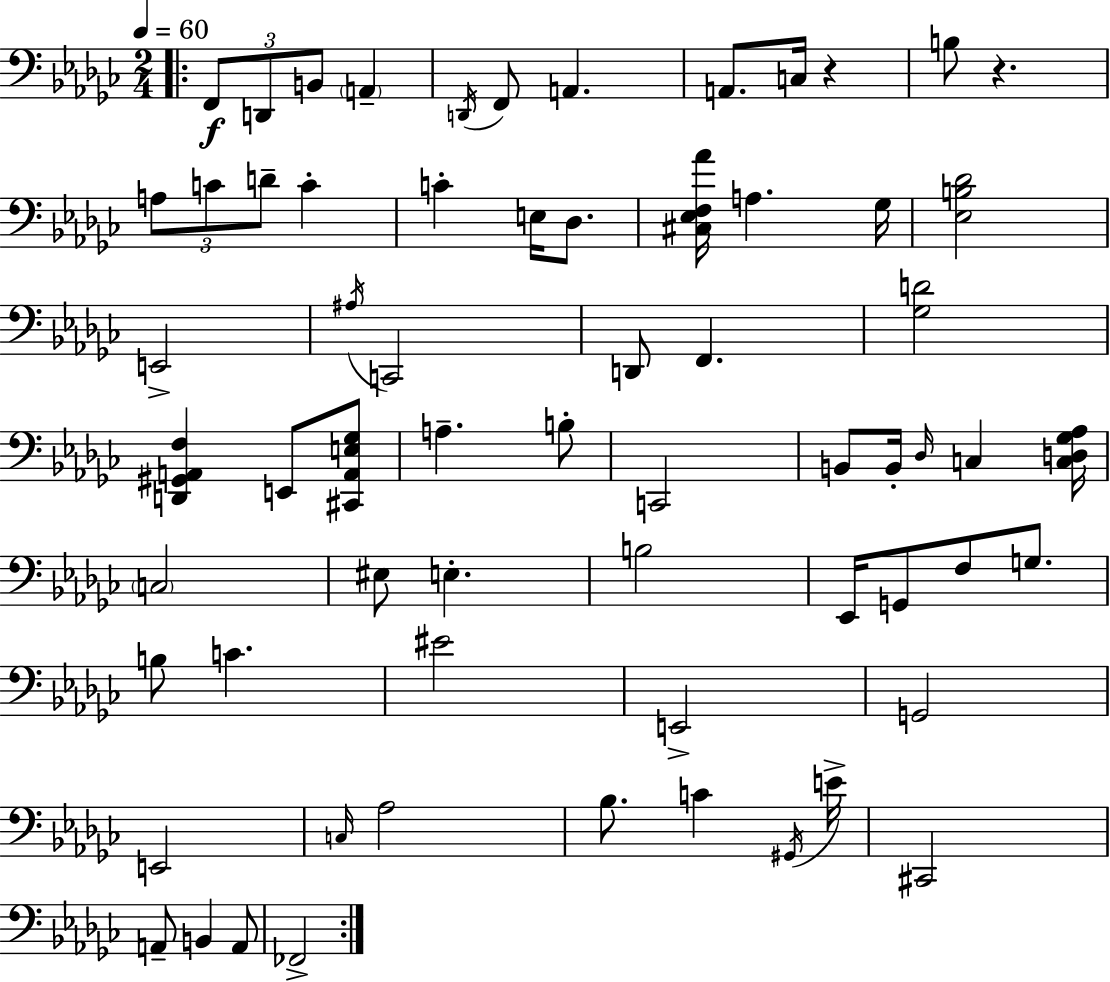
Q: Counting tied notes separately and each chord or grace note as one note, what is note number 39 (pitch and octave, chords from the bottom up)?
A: C3